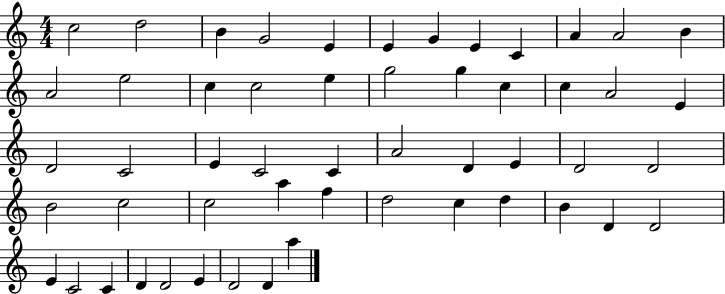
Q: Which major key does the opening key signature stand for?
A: C major